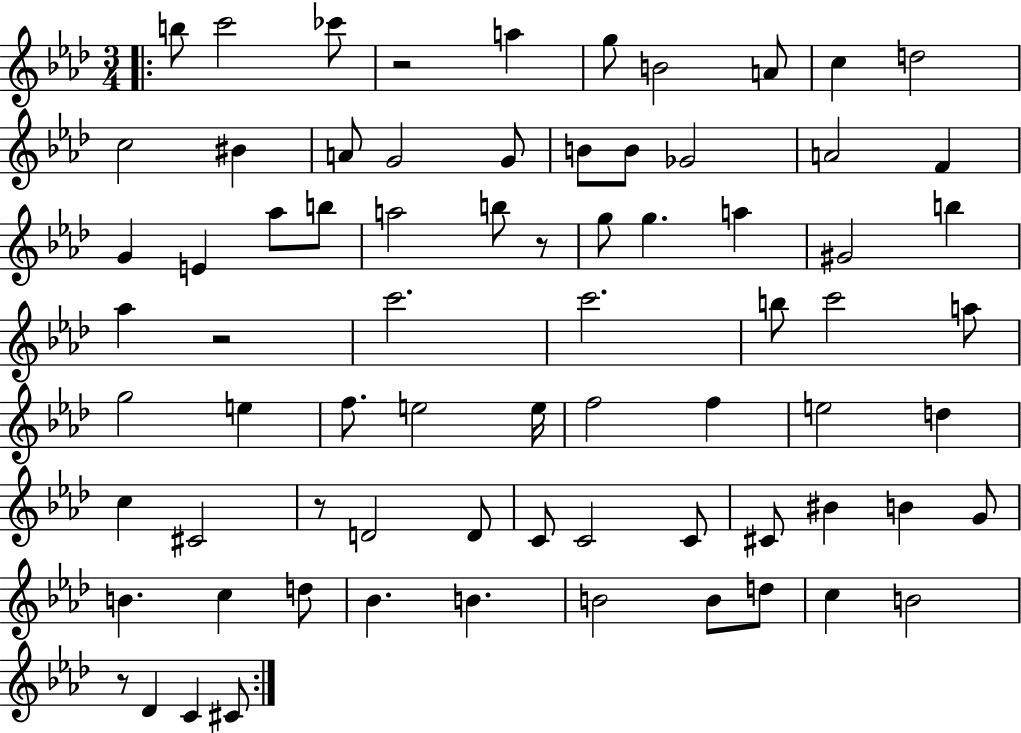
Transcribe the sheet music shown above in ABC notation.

X:1
T:
M:3/4
L:1/8
K:Ab
|: =b c'4 _c' | z4 =a2 | g =B4 =A | c2 =d4 |
c4 ^B2 | =A G4 G | =B =B _G4 | =A4 F2 |
G2 =E2 a =b | =a4 =b z | g g3 =a2 | ^G4 =b2 |
a2 z4 | c'6 | c'6 | =b c'4 =a |
g4 =e2 | f3/2 =e4 =e/2 | f4 f2 | =e4 =d2 |
c2 ^C4 | z =D4 =D | C C4 C | ^C ^B2 =B2 G |
=B3 c2 =d | B3 =B3 | =B4 =B =d | c2 =B4 |
z D2 C2 ^C :|